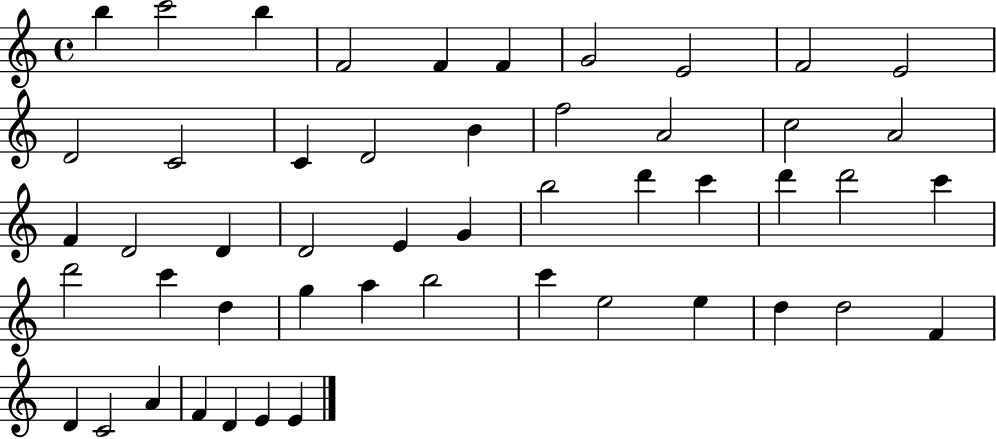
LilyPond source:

{
  \clef treble
  \time 4/4
  \defaultTimeSignature
  \key c \major
  b''4 c'''2 b''4 | f'2 f'4 f'4 | g'2 e'2 | f'2 e'2 | \break d'2 c'2 | c'4 d'2 b'4 | f''2 a'2 | c''2 a'2 | \break f'4 d'2 d'4 | d'2 e'4 g'4 | b''2 d'''4 c'''4 | d'''4 d'''2 c'''4 | \break d'''2 c'''4 d''4 | g''4 a''4 b''2 | c'''4 e''2 e''4 | d''4 d''2 f'4 | \break d'4 c'2 a'4 | f'4 d'4 e'4 e'4 | \bar "|."
}